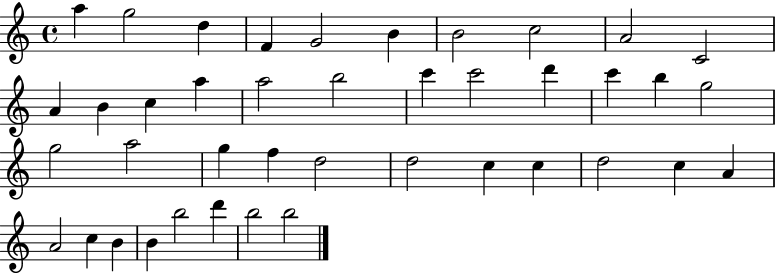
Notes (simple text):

A5/q G5/h D5/q F4/q G4/h B4/q B4/h C5/h A4/h C4/h A4/q B4/q C5/q A5/q A5/h B5/h C6/q C6/h D6/q C6/q B5/q G5/h G5/h A5/h G5/q F5/q D5/h D5/h C5/q C5/q D5/h C5/q A4/q A4/h C5/q B4/q B4/q B5/h D6/q B5/h B5/h